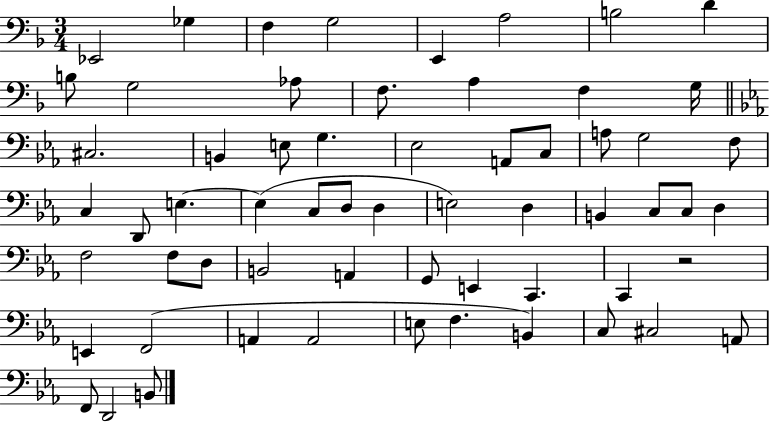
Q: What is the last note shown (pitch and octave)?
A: B2